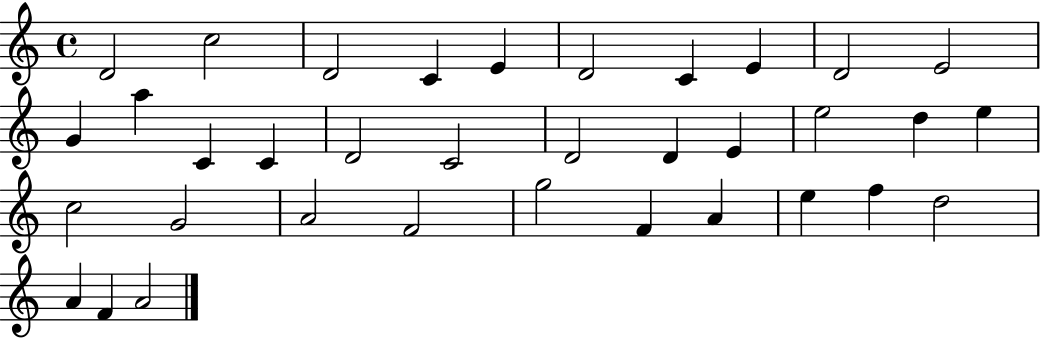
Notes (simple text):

D4/h C5/h D4/h C4/q E4/q D4/h C4/q E4/q D4/h E4/h G4/q A5/q C4/q C4/q D4/h C4/h D4/h D4/q E4/q E5/h D5/q E5/q C5/h G4/h A4/h F4/h G5/h F4/q A4/q E5/q F5/q D5/h A4/q F4/q A4/h